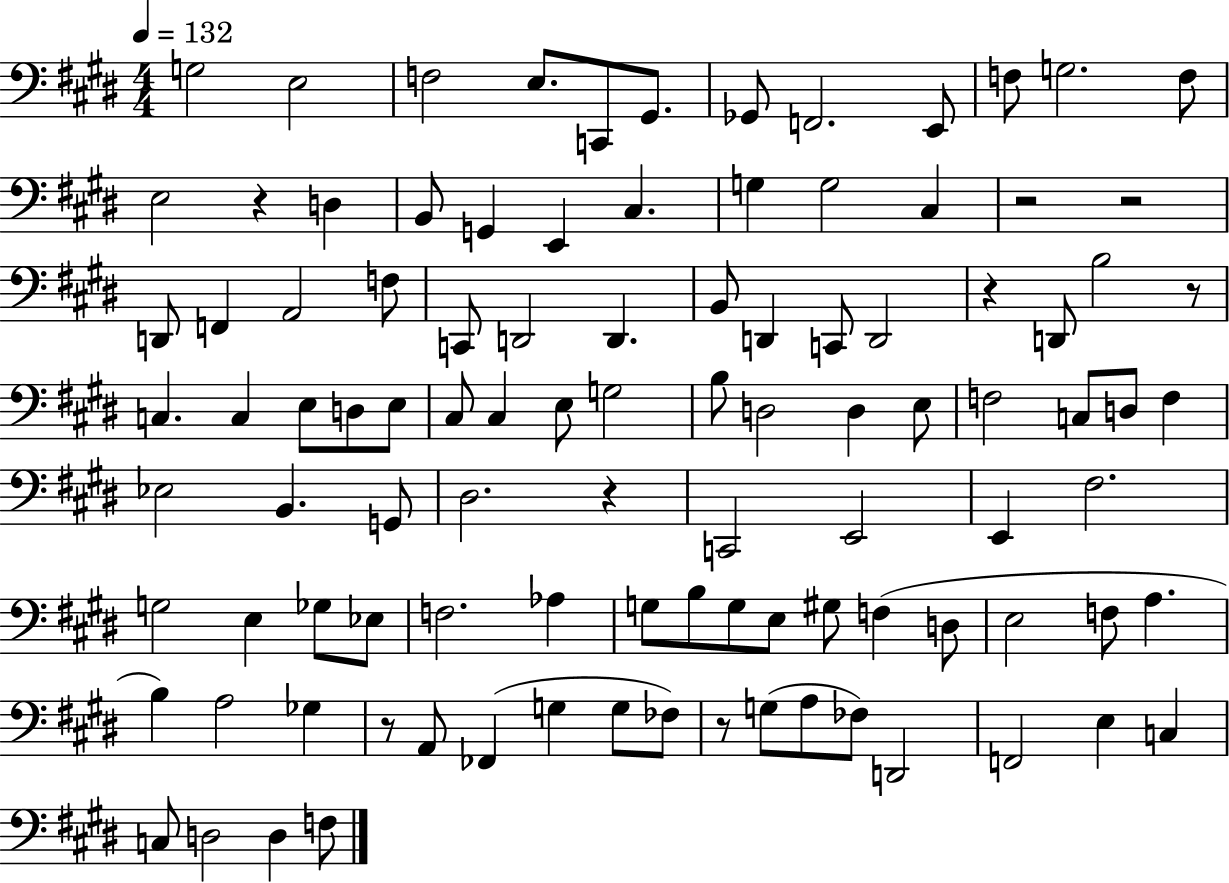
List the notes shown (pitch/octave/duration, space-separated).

G3/h E3/h F3/h E3/e. C2/e G#2/e. Gb2/e F2/h. E2/e F3/e G3/h. F3/e E3/h R/q D3/q B2/e G2/q E2/q C#3/q. G3/q G3/h C#3/q R/h R/h D2/e F2/q A2/h F3/e C2/e D2/h D2/q. B2/e D2/q C2/e D2/h R/q D2/e B3/h R/e C3/q. C3/q E3/e D3/e E3/e C#3/e C#3/q E3/e G3/h B3/e D3/h D3/q E3/e F3/h C3/e D3/e F3/q Eb3/h B2/q. G2/e D#3/h. R/q C2/h E2/h E2/q F#3/h. G3/h E3/q Gb3/e Eb3/e F3/h. Ab3/q G3/e B3/e G3/e E3/e G#3/e F3/q D3/e E3/h F3/e A3/q. B3/q A3/h Gb3/q R/e A2/e Fb2/q G3/q G3/e Fb3/e R/e G3/e A3/e Fb3/e D2/h F2/h E3/q C3/q C3/e D3/h D3/q F3/e